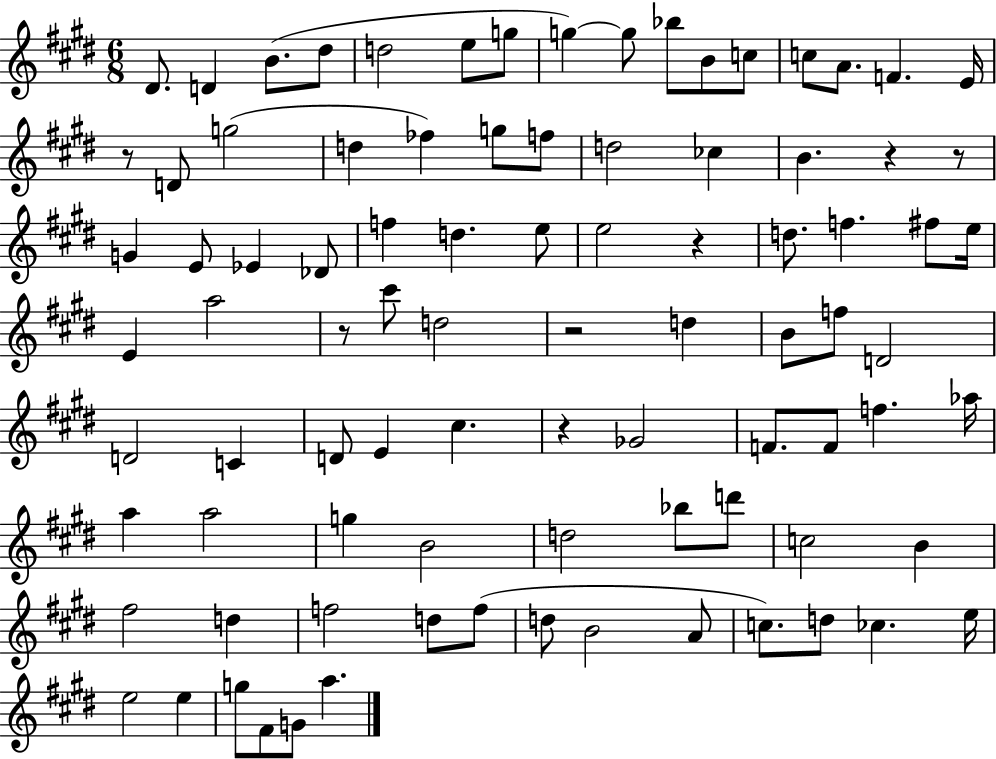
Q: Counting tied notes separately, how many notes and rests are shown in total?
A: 89